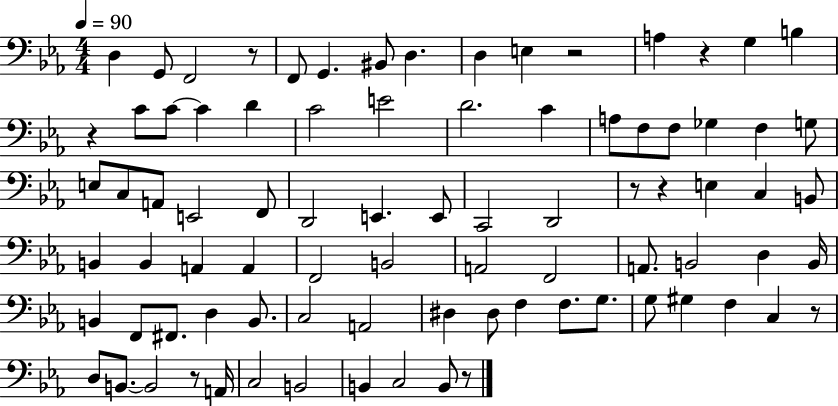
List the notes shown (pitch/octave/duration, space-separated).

D3/q G2/e F2/h R/e F2/e G2/q. B#2/e D3/q. D3/q E3/q R/h A3/q R/q G3/q B3/q R/q C4/e C4/e C4/q D4/q C4/h E4/h D4/h. C4/q A3/e F3/e F3/e Gb3/q F3/q G3/e E3/e C3/e A2/e E2/h F2/e D2/h E2/q. E2/e C2/h D2/h R/e R/q E3/q C3/q B2/e B2/q B2/q A2/q A2/q F2/h B2/h A2/h F2/h A2/e. B2/h D3/q B2/s B2/q F2/e F#2/e. D3/q B2/e. C3/h A2/h D#3/q D#3/e F3/q F3/e. G3/e. G3/e G#3/q F3/q C3/q R/e D3/e B2/e. B2/h R/e A2/s C3/h B2/h B2/q C3/h B2/e R/e